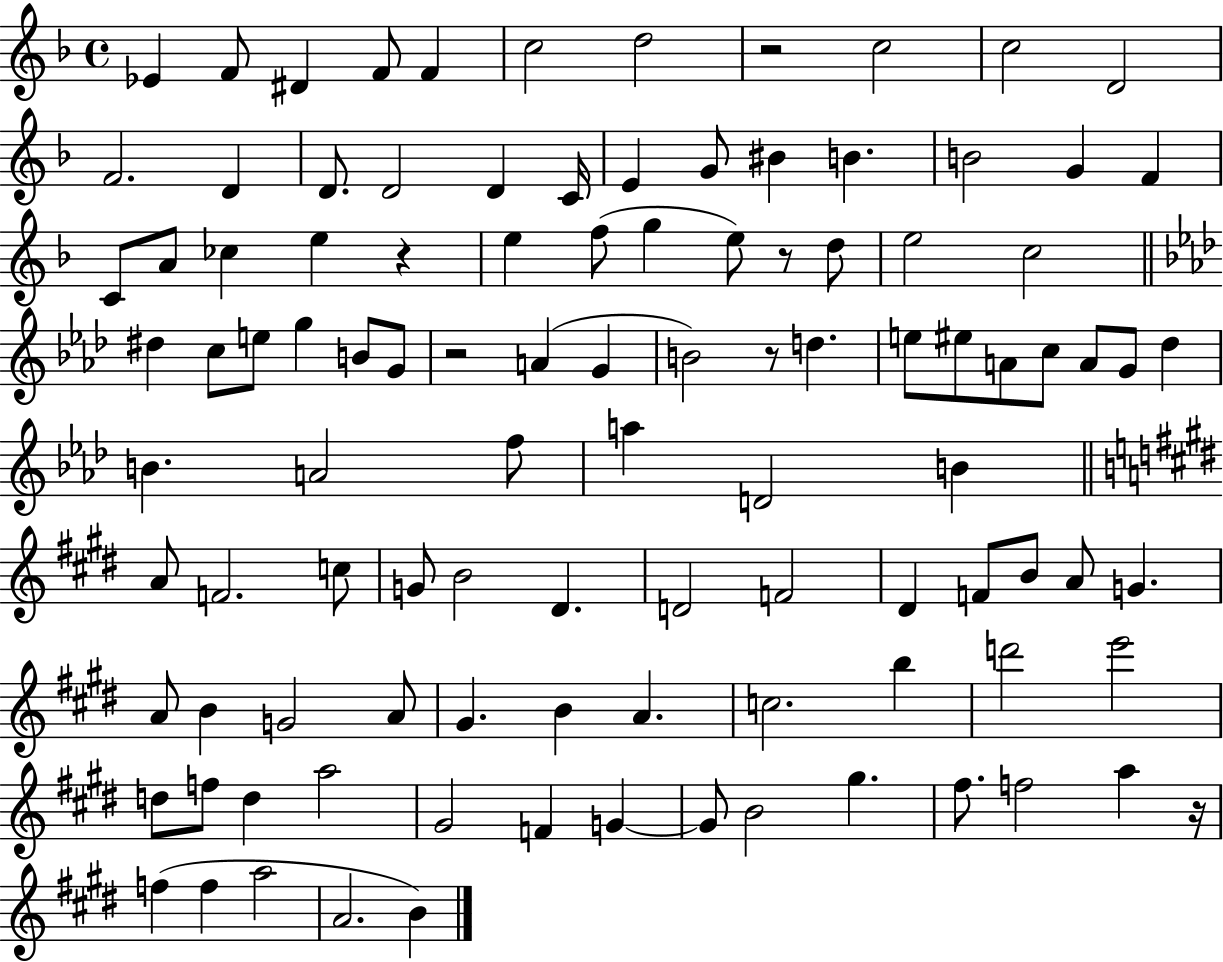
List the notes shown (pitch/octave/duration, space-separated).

Eb4/q F4/e D#4/q F4/e F4/q C5/h D5/h R/h C5/h C5/h D4/h F4/h. D4/q D4/e. D4/h D4/q C4/s E4/q G4/e B#4/q B4/q. B4/h G4/q F4/q C4/e A4/e Cb5/q E5/q R/q E5/q F5/e G5/q E5/e R/e D5/e E5/h C5/h D#5/q C5/e E5/e G5/q B4/e G4/e R/h A4/q G4/q B4/h R/e D5/q. E5/e E#5/e A4/e C5/e A4/e G4/e Db5/q B4/q. A4/h F5/e A5/q D4/h B4/q A4/e F4/h. C5/e G4/e B4/h D#4/q. D4/h F4/h D#4/q F4/e B4/e A4/e G4/q. A4/e B4/q G4/h A4/e G#4/q. B4/q A4/q. C5/h. B5/q D6/h E6/h D5/e F5/e D5/q A5/h G#4/h F4/q G4/q G4/e B4/h G#5/q. F#5/e. F5/h A5/q R/s F5/q F5/q A5/h A4/h. B4/q